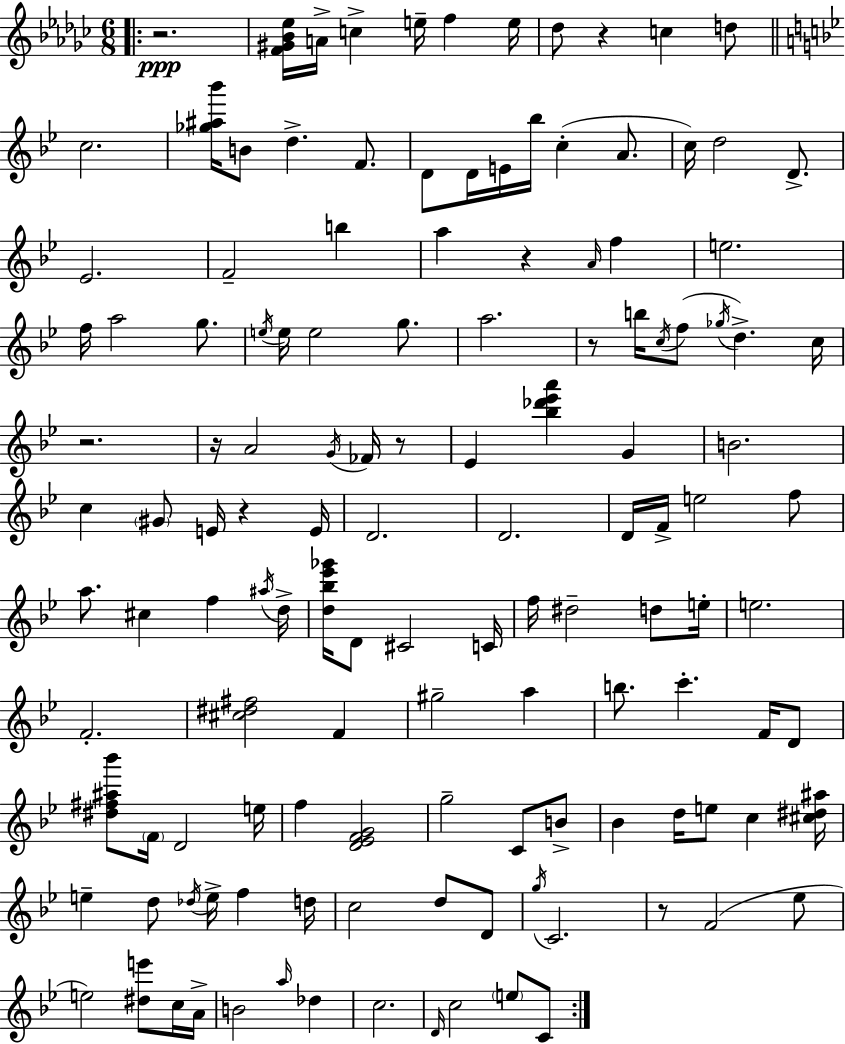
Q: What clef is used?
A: treble